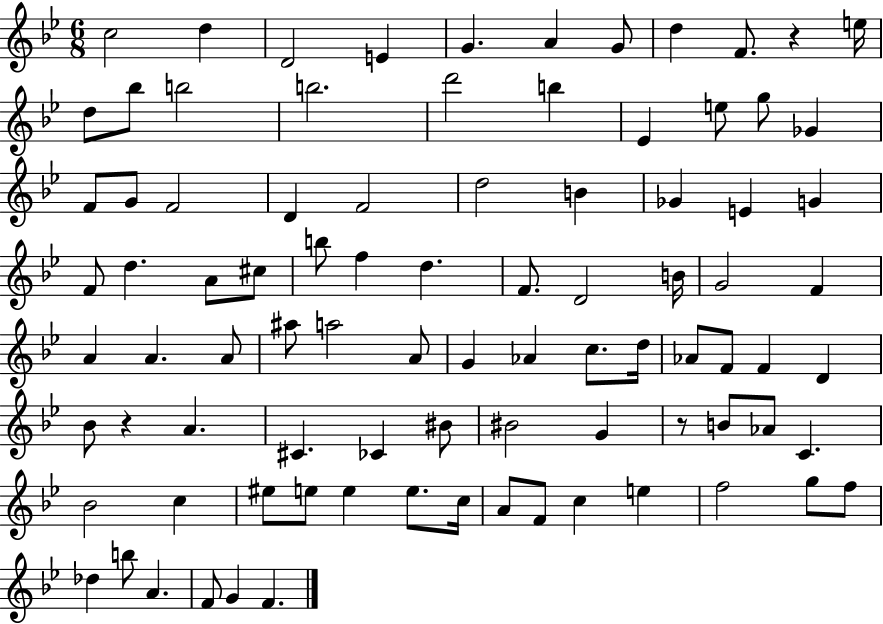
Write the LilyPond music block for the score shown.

{
  \clef treble
  \numericTimeSignature
  \time 6/8
  \key bes \major
  c''2 d''4 | d'2 e'4 | g'4. a'4 g'8 | d''4 f'8. r4 e''16 | \break d''8 bes''8 b''2 | b''2. | d'''2 b''4 | ees'4 e''8 g''8 ges'4 | \break f'8 g'8 f'2 | d'4 f'2 | d''2 b'4 | ges'4 e'4 g'4 | \break f'8 d''4. a'8 cis''8 | b''8 f''4 d''4. | f'8. d'2 b'16 | g'2 f'4 | \break a'4 a'4. a'8 | ais''8 a''2 a'8 | g'4 aes'4 c''8. d''16 | aes'8 f'8 f'4 d'4 | \break bes'8 r4 a'4. | cis'4. ces'4 bis'8 | bis'2 g'4 | r8 b'8 aes'8 c'4. | \break bes'2 c''4 | eis''8 e''8 e''4 e''8. c''16 | a'8 f'8 c''4 e''4 | f''2 g''8 f''8 | \break des''4 b''8 a'4. | f'8 g'4 f'4. | \bar "|."
}